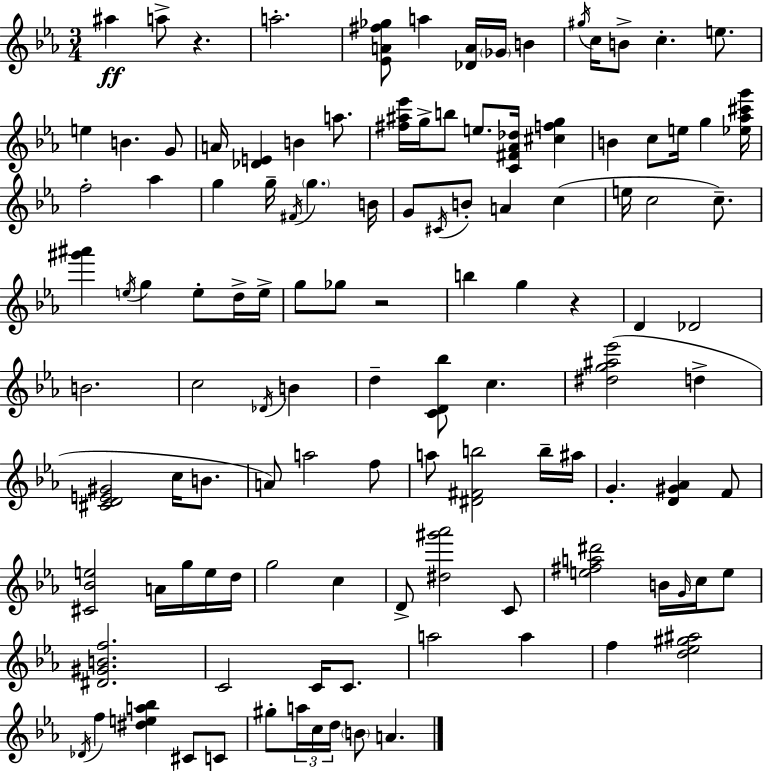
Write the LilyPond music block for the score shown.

{
  \clef treble
  \numericTimeSignature
  \time 3/4
  \key c \minor
  ais''4\ff a''8-> r4. | a''2.-. | <ees' a' fis'' ges''>8 a''4 <des' a'>16 \parenthesize ges'16 b'4 | \acciaccatura { gis''16 } c''16 b'8-> c''4.-. e''8. | \break e''4 b'4. g'8 | a'16 <des' e'>4 b'4 a''8. | <fis'' ais'' ees'''>16 g''16-> b''8 e''8. <c' fis' aes' des''>16 <cis'' f'' g''>4 | b'4 c''8 e''16 g''4 <ees'' aes'' cis''' g'''>16 | \break f''2-. aes''4 | g''4 g''16-- \acciaccatura { fis'16 } \parenthesize g''4. b'16 | g'8 \acciaccatura { cis'16 } b'8-. a'4 c''4( | e''16 c''2 c''8.--) | \break <gis''' ais'''>4 \acciaccatura { e''16 } g''4 e''8-. d''16-> e''16-> | g''8 ges''8 r2 | b''4 g''4 r4 | d'4 des'2 | \break b'2. | c''2 \acciaccatura { des'16 } b'4 | d''4-- <c' d' bes''>8 c''4. | <dis'' g'' ais'' ees'''>2( d''4-> | \break <cis' d' e' gis'>2 c''16 b'8. | a'8) a''2 f''8 | a''8 <dis' fis' b''>2 b''16-- ais''16 | g'4.-. <d' gis' aes'>4 f'8 | \break <cis' bes' e''>2 a'16 g''16 e''16 d''16 | g''2 c''4 | d'8-> <dis'' gis''' aes'''>2 c'8 | <e'' fis'' a'' dis'''>2 b'16 \grace { g'16 } c''16 e''8 | \break <dis' gis' b' f''>2. | c'2 c'16 c'8. | a''2 a''4 | f''4 <d'' ees'' gis'' ais''>2 | \break \acciaccatura { des'16 } f''4 <dis'' e'' a'' bes''>4 cis'8 c'8 | gis''8-. \tuplet 3/2 { a''16 c''16 d''16 } \parenthesize b'8 a'4. | \bar "|."
}